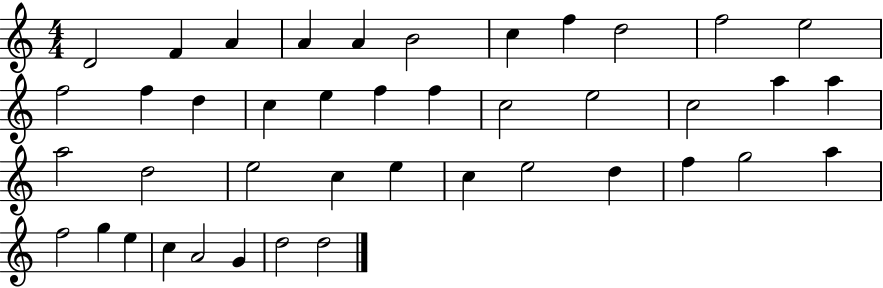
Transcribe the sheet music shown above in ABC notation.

X:1
T:
M:4/4
L:1/8
K:C
D4 F2 A2 | A2 A2 B4 | c2 f2 d4 | f4 e4 |
f4 f2 d2 | c2 e2 f2 f2 | c4 e4 | c4 a2 a2 |
a4 d4 | e4 c2 e2 | c2 e4 d2 | f2 g4 a2 |
f4 g2 e2 | c2 A4 G2 | d4 d4 |]